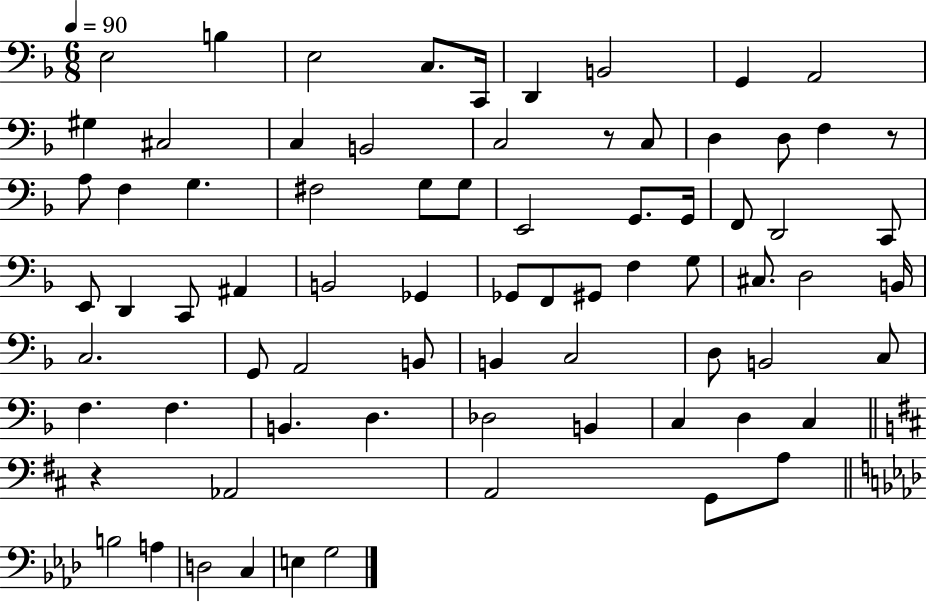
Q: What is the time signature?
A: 6/8